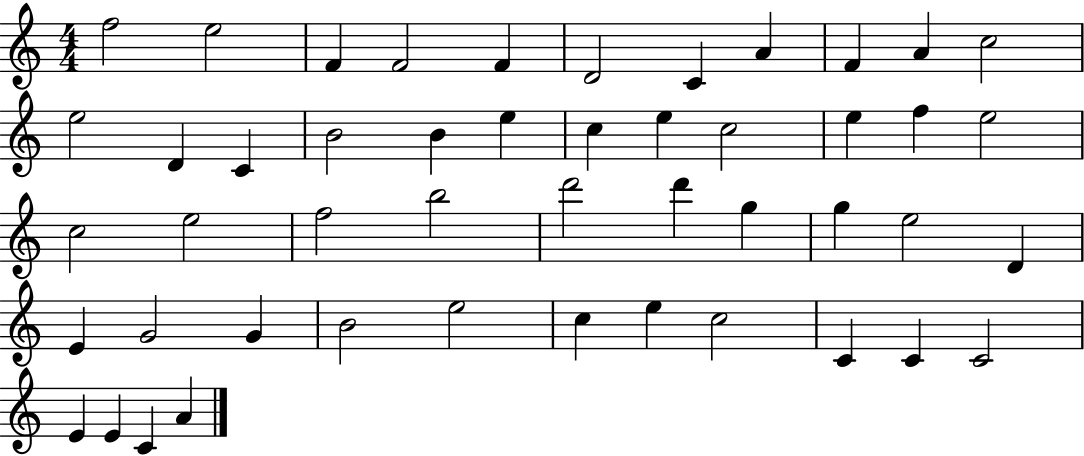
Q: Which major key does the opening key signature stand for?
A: C major